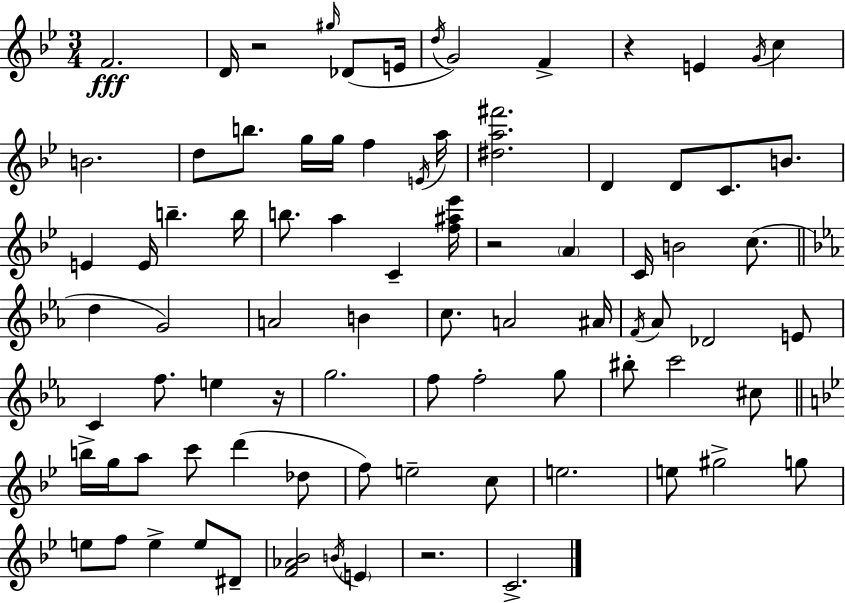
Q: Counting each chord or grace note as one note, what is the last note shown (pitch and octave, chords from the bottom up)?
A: C4